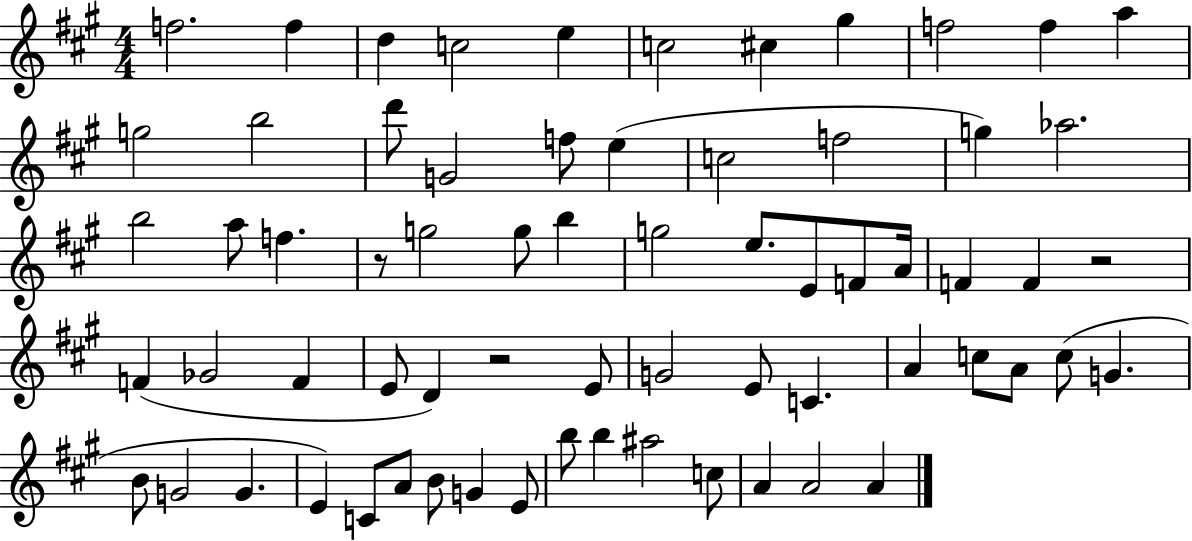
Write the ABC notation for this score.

X:1
T:
M:4/4
L:1/8
K:A
=f6 =f2 | d2 =c4 e2 | =c4 ^c2 g2 | =f4 =f2 a2 |
=g4 b4 | d' =G4 =f (e2 | =c4 =f4 | =g2) _a6 |
b4 a =f3 | z =g4 =g b2 | =g4 e3/2 E =F A/2 | =F2 =F2 z4 |
(=F2 _G4 =F2 | E D2) z4 E | =G4 E =C3 | A2 =c A (=c =G3 |
B =G4 =G3 | E2) =C A B =G2 E | b b2 ^a4 =c | A2 A4 A2 |]